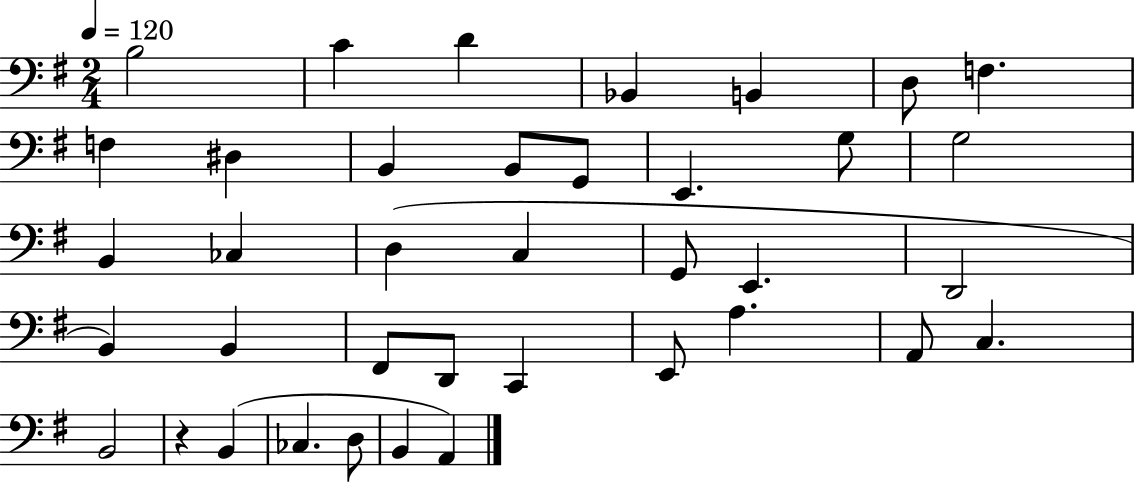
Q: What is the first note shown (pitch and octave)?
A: B3